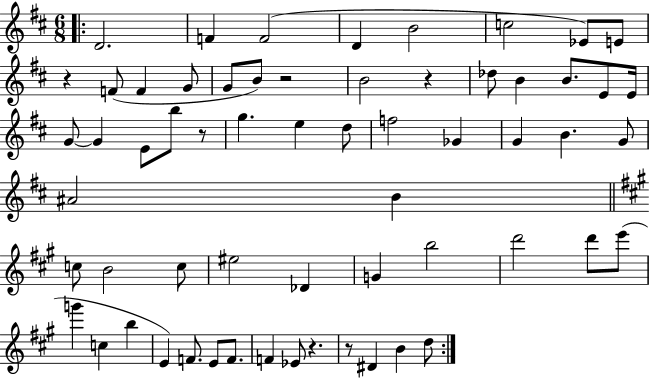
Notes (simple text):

D4/h. F4/q F4/h D4/q B4/h C5/h Eb4/e E4/e R/q F4/e F4/q G4/e G4/e B4/e R/h B4/h R/q Db5/e B4/q B4/e. E4/e E4/s G4/e G4/q E4/e B5/e R/e G5/q. E5/q D5/e F5/h Gb4/q G4/q B4/q. G4/e A#4/h B4/q C5/e B4/h C5/e E#5/h Db4/q G4/q B5/h D6/h D6/e E6/e G6/q C5/q B5/q E4/q F4/e. E4/e F4/e. F4/q Eb4/e R/q. R/e D#4/q B4/q D5/e